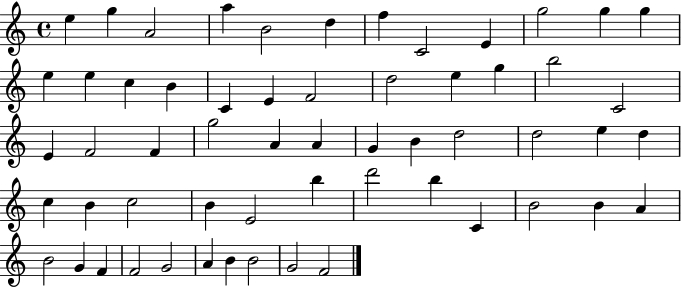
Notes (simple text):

E5/q G5/q A4/h A5/q B4/h D5/q F5/q C4/h E4/q G5/h G5/q G5/q E5/q E5/q C5/q B4/q C4/q E4/q F4/h D5/h E5/q G5/q B5/h C4/h E4/q F4/h F4/q G5/h A4/q A4/q G4/q B4/q D5/h D5/h E5/q D5/q C5/q B4/q C5/h B4/q E4/h B5/q D6/h B5/q C4/q B4/h B4/q A4/q B4/h G4/q F4/q F4/h G4/h A4/q B4/q B4/h G4/h F4/h